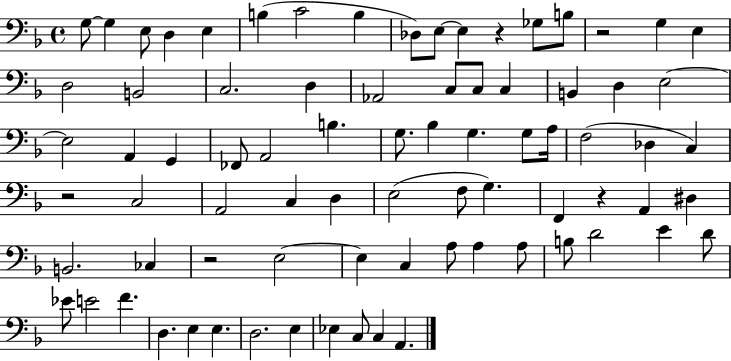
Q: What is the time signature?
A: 4/4